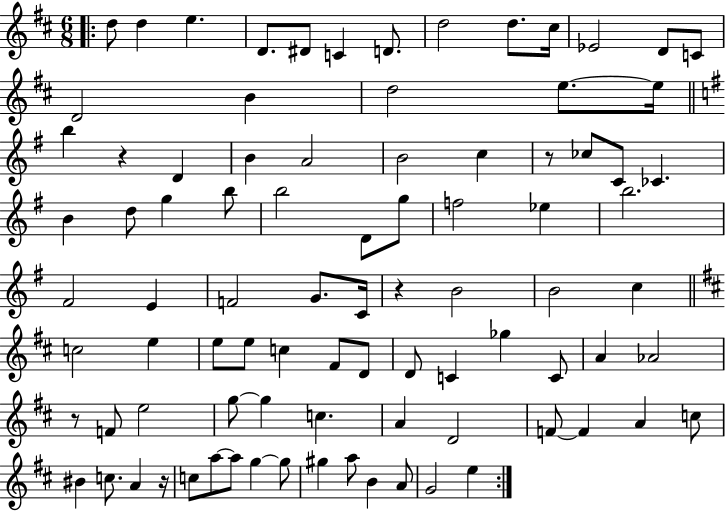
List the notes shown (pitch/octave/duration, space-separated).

D5/e D5/q E5/q. D4/e. D#4/e C4/q D4/e. D5/h D5/e. C#5/s Eb4/h D4/e C4/e D4/h B4/q D5/h E5/e. E5/s B5/q R/q D4/q B4/q A4/h B4/h C5/q R/e Cb5/e C4/e Cb4/q. B4/q D5/e G5/q B5/e B5/h D4/e G5/e F5/h Eb5/q B5/h. F#4/h E4/q F4/h G4/e. C4/s R/q B4/h B4/h C5/q C5/h E5/q E5/e E5/e C5/q F#4/e D4/e D4/e C4/q Gb5/q C4/e A4/q Ab4/h R/e F4/e E5/h G5/e G5/q C5/q. A4/q D4/h F4/e F4/q A4/q C5/e B#4/q C5/e. A4/q R/s C5/e A5/e A5/e G5/q G5/e G#5/q A5/e B4/q A4/e G4/h E5/q